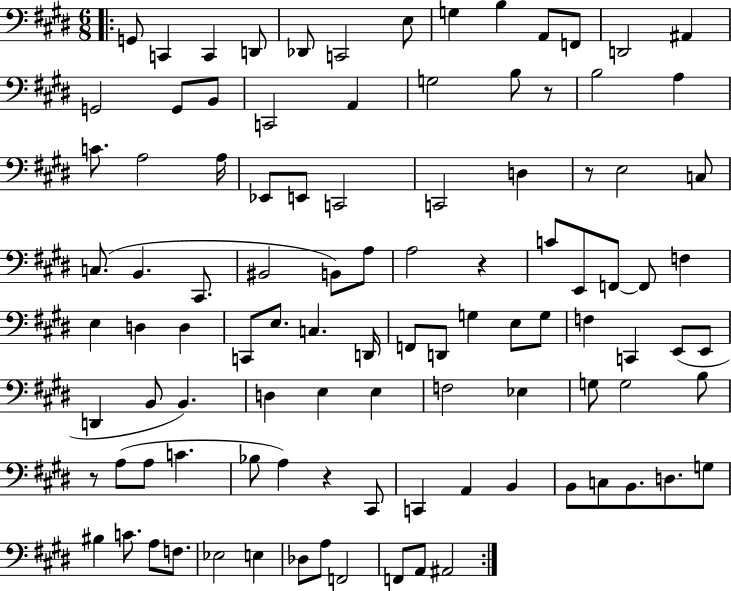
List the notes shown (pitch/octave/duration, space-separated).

G2/e C2/q C2/q D2/e Db2/e C2/h E3/e G3/q B3/q A2/e F2/e D2/h A#2/q G2/h G2/e B2/e C2/h A2/q G3/h B3/e R/e B3/h A3/q C4/e. A3/h A3/s Eb2/e E2/e C2/h C2/h D3/q R/e E3/h C3/e C3/e. B2/q. C#2/e. B#2/h B2/e A3/e A3/h R/q C4/e E2/e F2/e F2/e F3/q E3/q D3/q D3/q C2/e E3/e. C3/q. D2/s F2/e D2/e G3/q E3/e G3/e F3/q C2/q E2/e E2/e D2/q B2/e B2/q. D3/q E3/q E3/q F3/h Eb3/q G3/e G3/h B3/e R/e A3/e A3/e C4/q. Bb3/e A3/q R/q C#2/e C2/q A2/q B2/q B2/e C3/e B2/e. D3/e. G3/e B#3/q C4/e. A3/e F3/e. Eb3/h E3/q Db3/e A3/e F2/h F2/e A2/e A#2/h